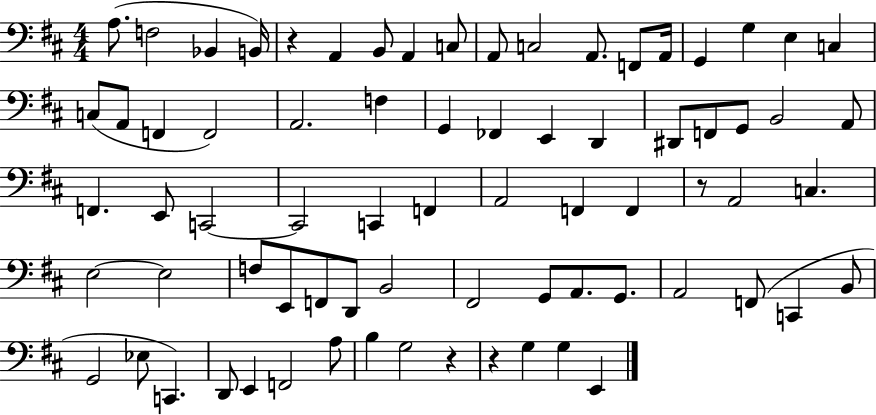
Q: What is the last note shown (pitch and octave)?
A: E2